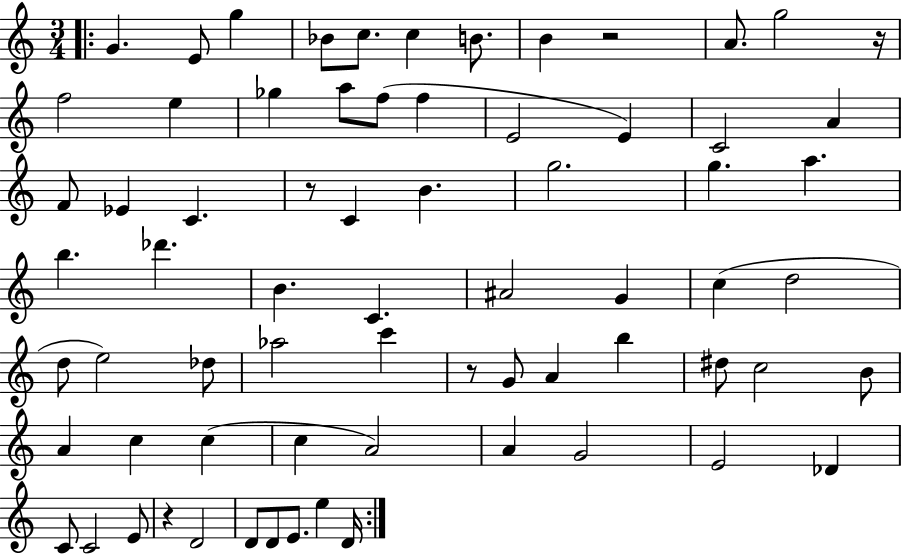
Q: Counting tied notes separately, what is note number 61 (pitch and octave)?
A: D4